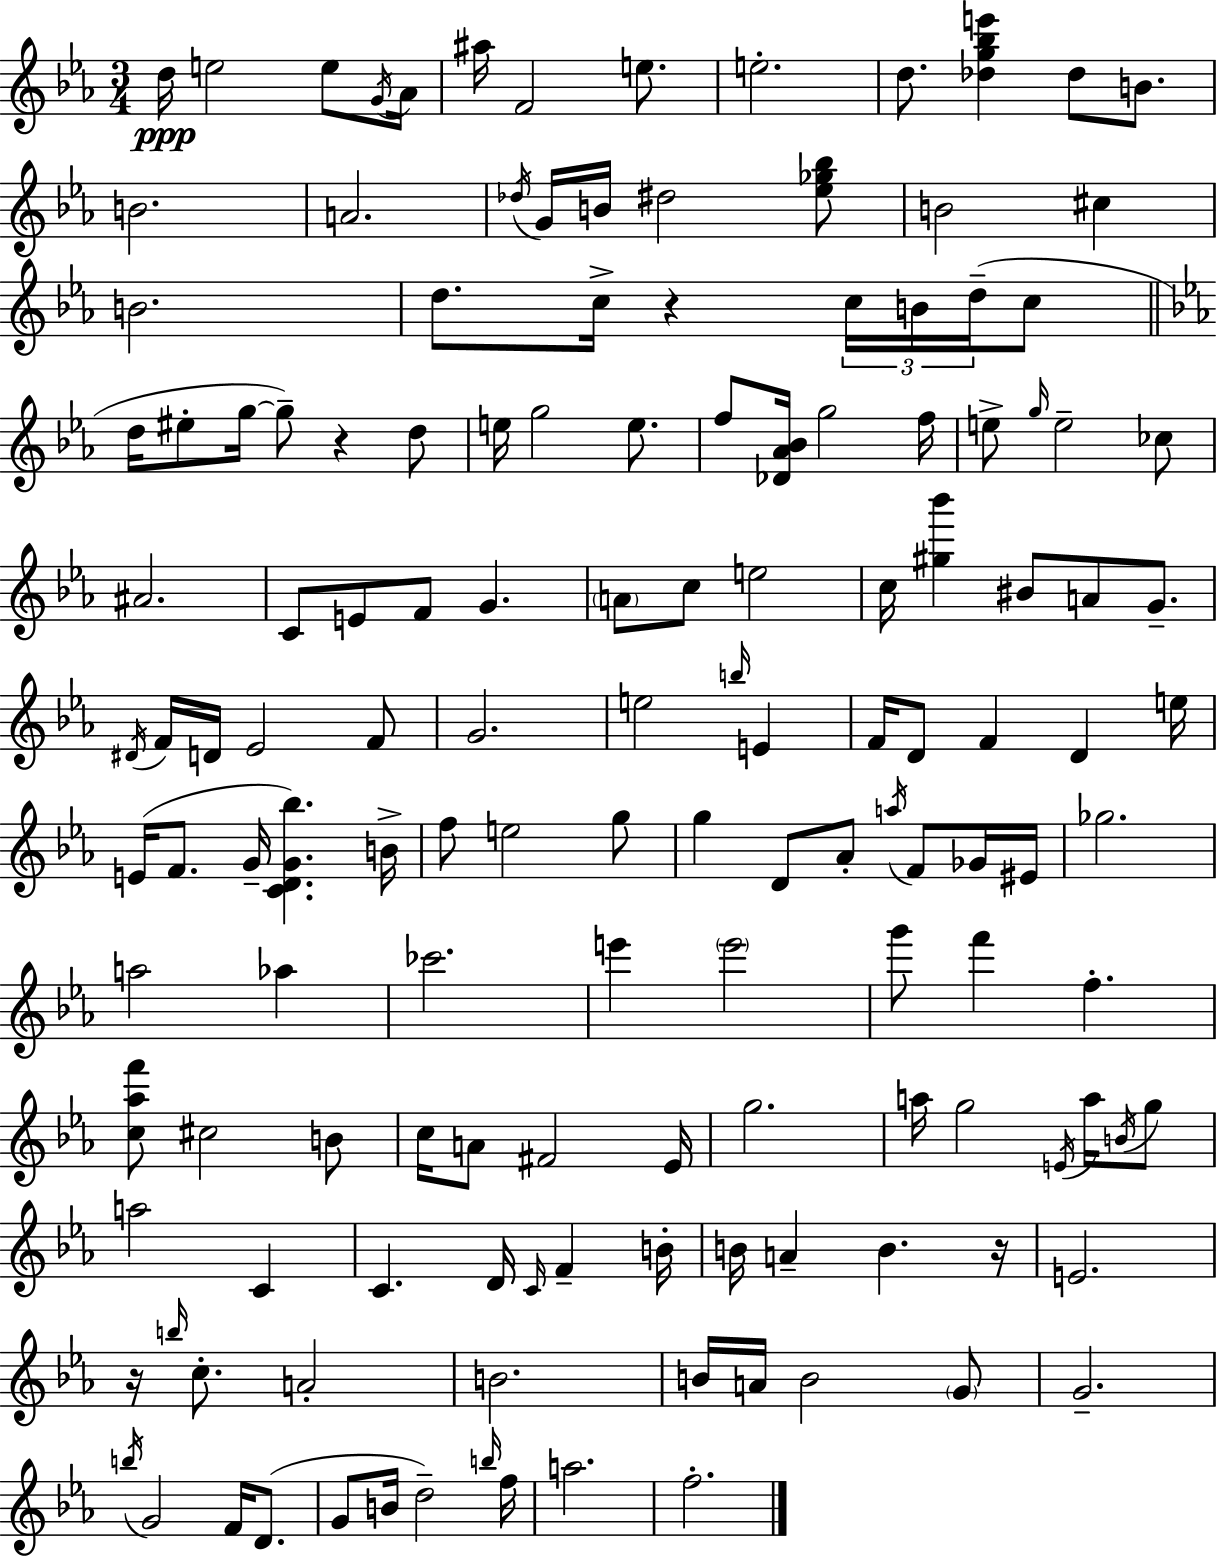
X:1
T:
M:3/4
L:1/8
K:Eb
!ppp!d/2 =e4 =e {/G/2} A/2 | ^a/2 F4 =e3/2 | .=e6 | d3/2 [_dgb=e']2 _d =B3/2 |
=B6 | =A6 | {/_d/2} G/2 =B/2 ^d4 [e_g_b] | =B4 ^c2 |
=B6 | d3/2 !accent!c/2 z2 (3c/2 =B/2 (!tenuto!d/2 c ||
K:Cm
d/2 .^e g/2- !tenuto!g) z2 d | =e/2 g4 =e3/2 | f [_DAB]/2 g4 f/2 | !accent!=e {g/2} !tenuto!=e4 _c |
^A6 | C =E F G3 | =A c =e4 | c/2 [^gb']2 ^B =A !tenuto!=G3/2 |
{/^D/2} F/2 =D/2 E4 F | G6 | =e4 {=b/2} =E2 | F/2 D F2 D2 =e/2 |
(=E/2 F3/2 !tenuto!G/2 [CDGb]3) !accent!=B/2 | f =e4 g | g2 D .A {/=a/2} F _G/2 ^E/2 | _g6 |
=a4 _a2 | _c'6 | =e'2 =e'4 | g' f'2 .f3 |
[caf'] ^c4 =B | c/2 =A ^F4 E/2 | g6 | =a/2 g4 {/=E/2} =a/2 {/=B/2} g |
=a4 C2 | C3 D/2 {C/2} !tenuto!F2 .=B/2 | =B/2 !tenuto!=A2 =B3 z/2 | =E6 |
z/2 {=b/2} .c3/2 .=A4 | =B6 | =B/2 =A/2 =B4 G | !tenuto!G6 |
{/=b/2} G4 F/2 (D3/2 | G =B/2 !tenuto!d4) {=b/2} f/2 | =a6 | .f6 |]